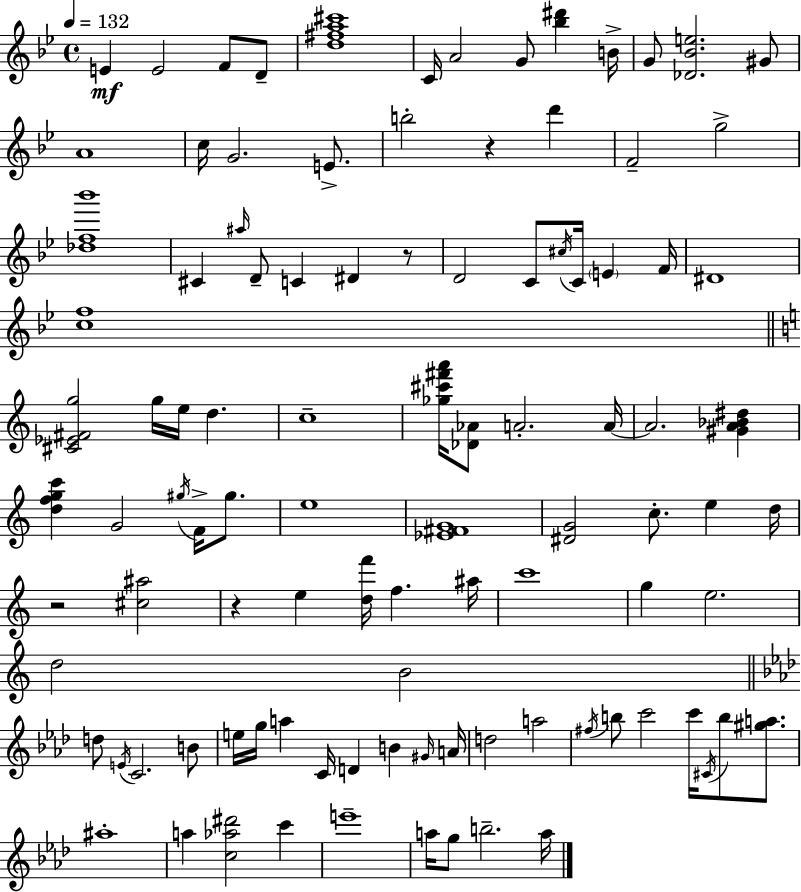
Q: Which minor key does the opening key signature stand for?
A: G minor